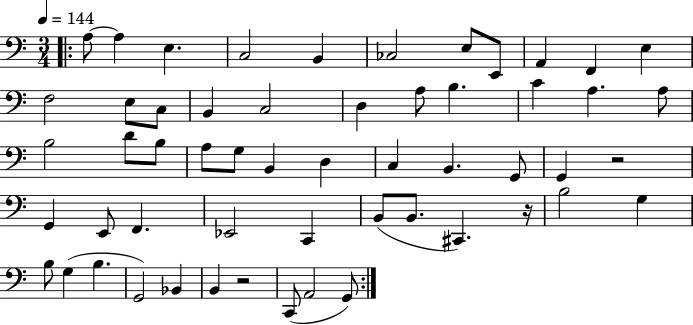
X:1
T:
M:3/4
L:1/8
Q:1/4=144
K:C clef=bass
|: A,- A,2 E,3 | C,4 B,,2 | _C,4 E, E,, | A,,2 F,,2 E,2 |
F,4 E, C, | B,,2 C,4 | D,2 A, B,3 | C2 A,3 A, |
B,4 D B, | A, G, B,,2 D,2 | C,2 B,,3 G,, | G,,2 z4 |
G,,2 E,, F,,3 | _E,,4 C,,2 | (B,, B,,3/2 ^C,,3) z/2 | B,4 G,2 |
B, (G,2 B,3 | G,,4) _B,,2 | B,,2 z4 | (C,, A,,4 G,,) :|